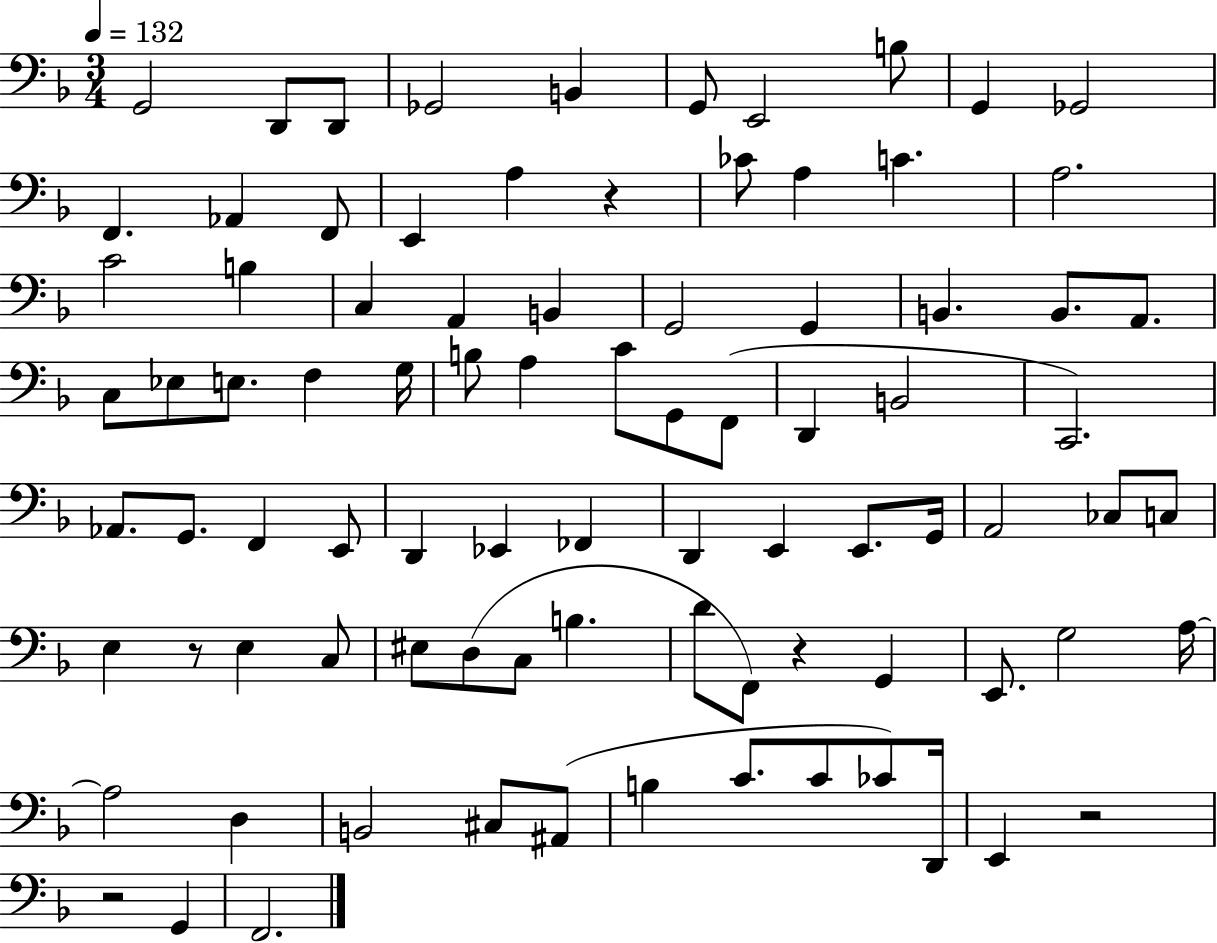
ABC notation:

X:1
T:
M:3/4
L:1/8
Q:1/4=132
K:F clef=bass
G,,4 D,, D,, | _G,,4 =B,,2 | G,, E,,4 =B, | G,,2 _G,,4 |
F,,3 _A,,2 F,, | E,,2 A,2 z2 | _C A,2 =C3 | A,6 |
C4 =B,2 | C,2 A,,2 =B,,2 | G,,4 G,,2 | =B,,3 =B,,3/2 A,,3/2 |
C, _E, =E,3/2 F,2 G,/2 | =B, A,2 C G,, (F,, | D,,2 =B,,4 | C,,6) |
_A,,3/2 G,,3/2 F,,2 E,, | D,,2 _E,,2 _F,,2 | D,,2 E,,2 E,,3/2 G,,/2 | A,,4 _C, =C, |
E,2 z E,2 C, | ^E, (D, C, =B,3 | D F,,) z2 G,,2 | E,,3/2 G,4 A,/2- |
A,4 D,2 | =B,,4 ^C, (^A,, | =B,2 C3/2 C _C) D,,/2 | E,,2 z4 |
z4 G,,2 | F,,6 |]